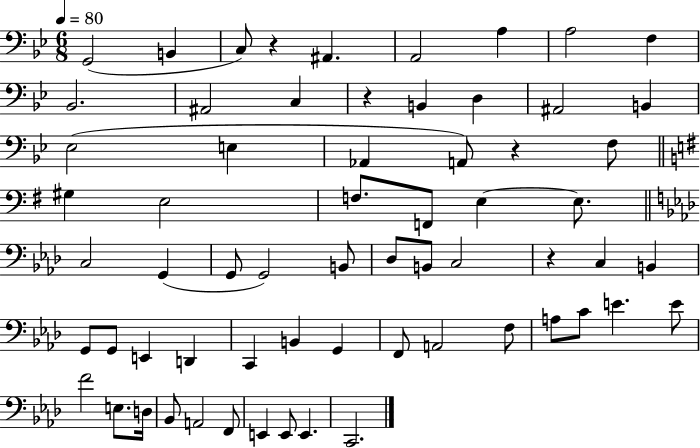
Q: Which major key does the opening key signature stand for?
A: Bb major